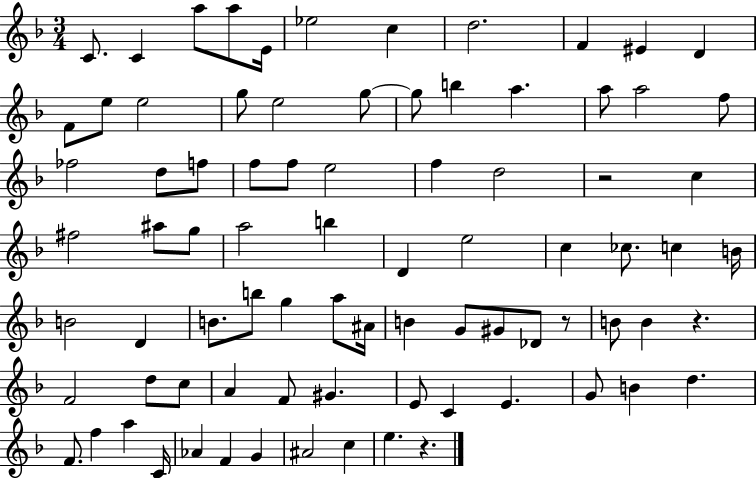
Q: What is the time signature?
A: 3/4